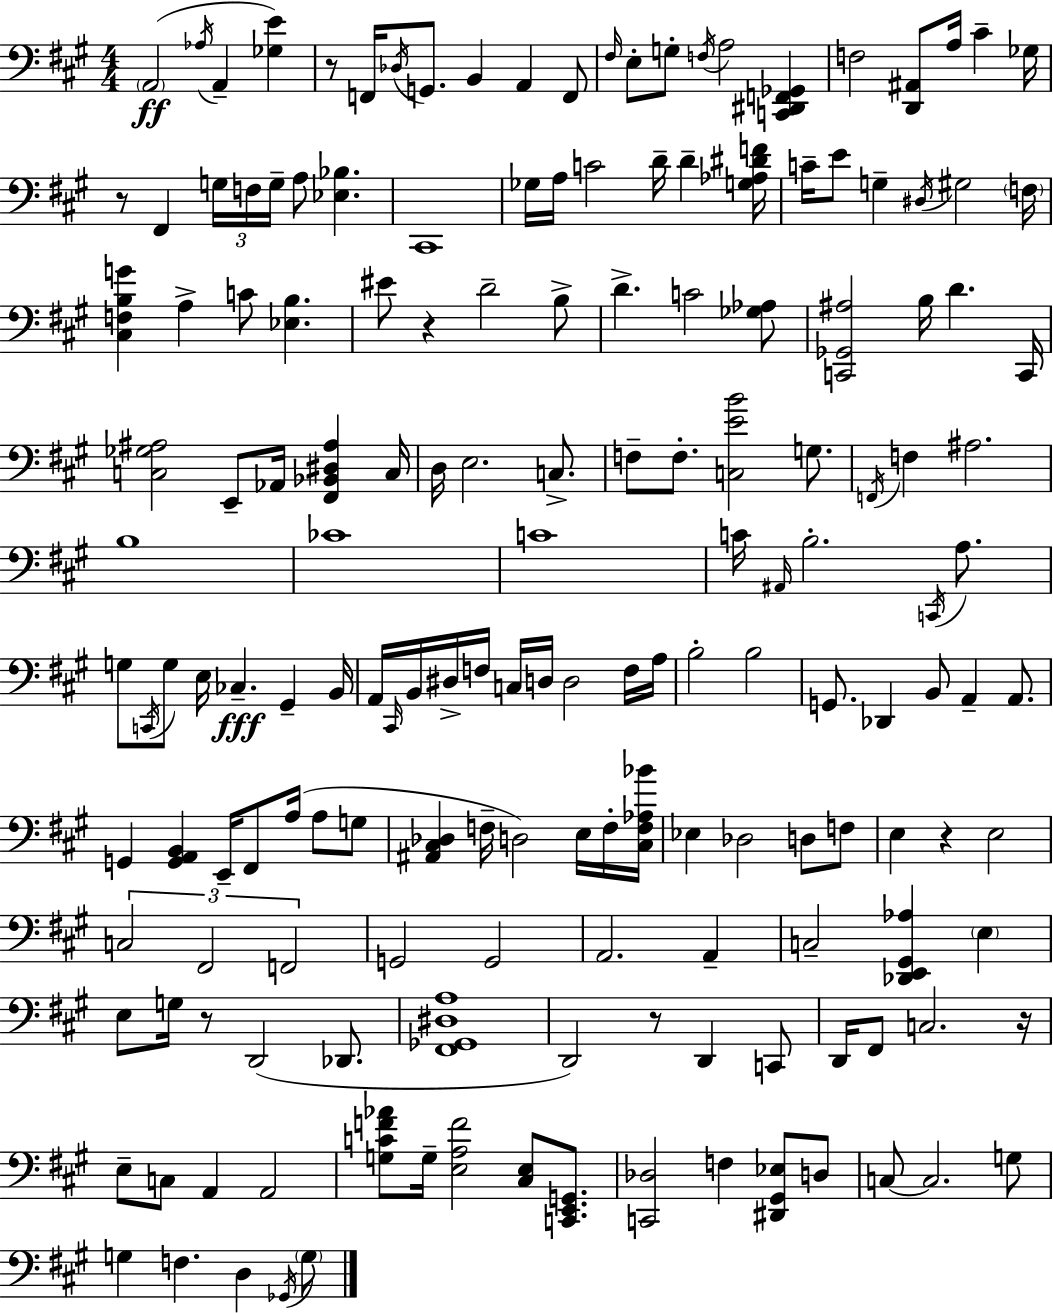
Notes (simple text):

A2/h {Ab3/s} A2/q [Gb3,E4]/q R/e F2/s {Db3/s} G2/e. B2/q A2/q F2/e {F#3/s} E3/e G3/e {F3/s} A3/h [C2,D#2,F2,Gb2]/q F3/h [D2,A#2]/e A3/s C#4/q Gb3/s R/e F#2/q 3(G3/s F3/s G3/s) A3/e [Eb3,Bb3]/q. C#2/w Gb3/s A3/s C4/h D4/s D4/q [G3,Ab3,D#4,F4]/s C4/s E4/e G3/q {D#3/s} G#3/h F3/s [C#3,F3,B3,G4]/q A3/q C4/e [Eb3,B3]/q. E#4/e R/q D4/h B3/e D4/q. C4/h [Gb3,Ab3]/e [C2,Gb2,A#3]/h B3/s D4/q. C2/s [C3,Gb3,A#3]/h E2/e Ab2/s [F#2,Bb2,D#3,A#3]/q C3/s D3/s E3/h. C3/e. F3/e F3/e. [C3,E4,B4]/h G3/e. {F2/s} F3/q A#3/h. B3/w Cb4/w C4/w C4/s {A#2/s} B3/h. {C2/s} A3/e. G3/e {C2/s} G3/e E3/s Cb3/q. G#2/q B2/s A2/s {C#2/s} B2/s D#3/s F3/s C3/s D3/s D3/h F3/s A3/s B3/h B3/h G2/e. Db2/q B2/e A2/q A2/e. G2/q [G2,A2,B2]/q E2/s F#2/e A3/s A3/e G3/e [A#2,C#3,Db3]/q F3/s D3/h E3/s F3/s [C#3,F3,Ab3,Bb4]/s Eb3/q Db3/h D3/e F3/e E3/q R/q E3/h 3(C3/h F#2/h F2/h) G2/h G2/h A2/h. A2/q C3/h [Db2,E2,G#2,Ab3]/q E3/q E3/e G3/s R/e D2/h Db2/e. [F#2,Gb2,D#3,A3]/w D2/h R/e D2/q C2/e D2/s F#2/e C3/h. R/s E3/e C3/e A2/q A2/h [G3,C4,F4,Ab4]/e G3/s [E3,A3,F4]/h [C#3,E3]/e [C2,E2,G2]/e. [C2,Db3]/h F3/q [D#2,G#2,Eb3]/e D3/e C3/e C3/h. G3/e G3/q F3/q. D3/q {Gb2/s} G3/e